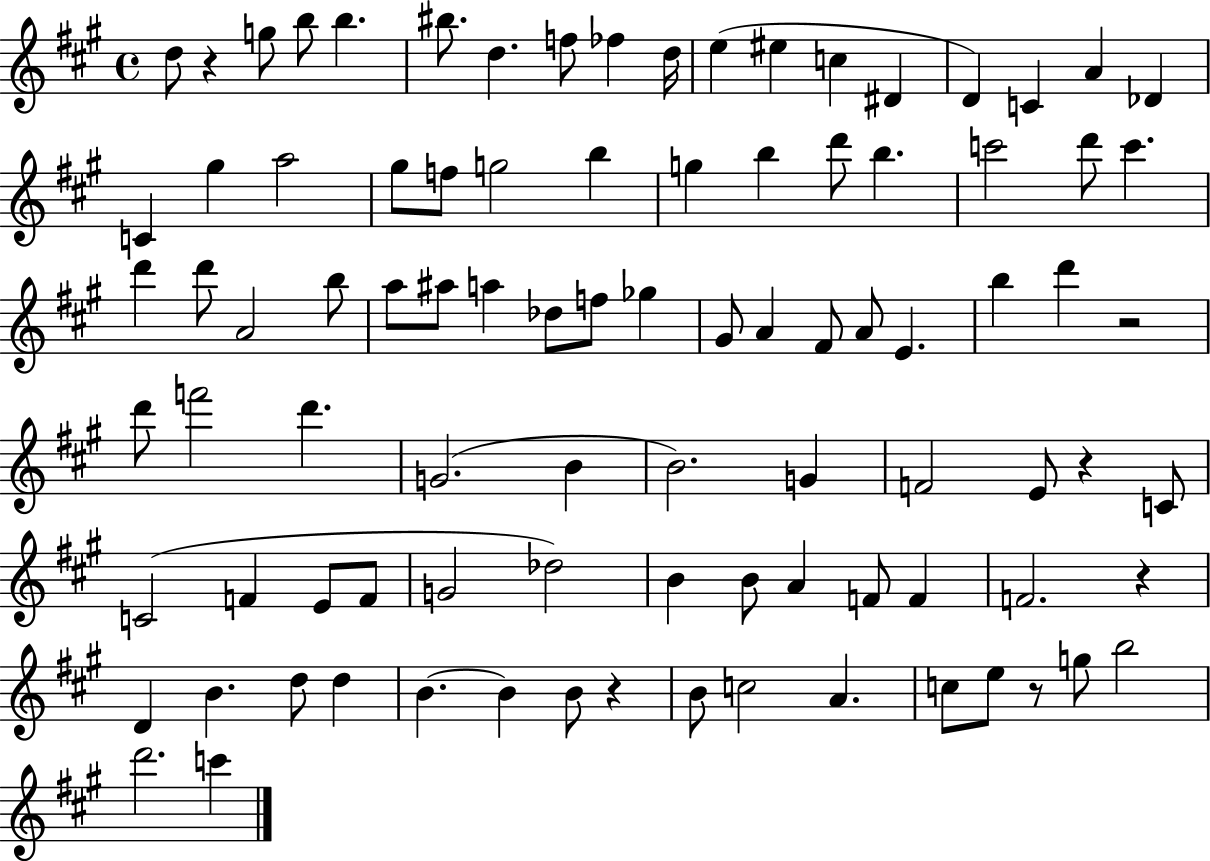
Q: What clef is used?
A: treble